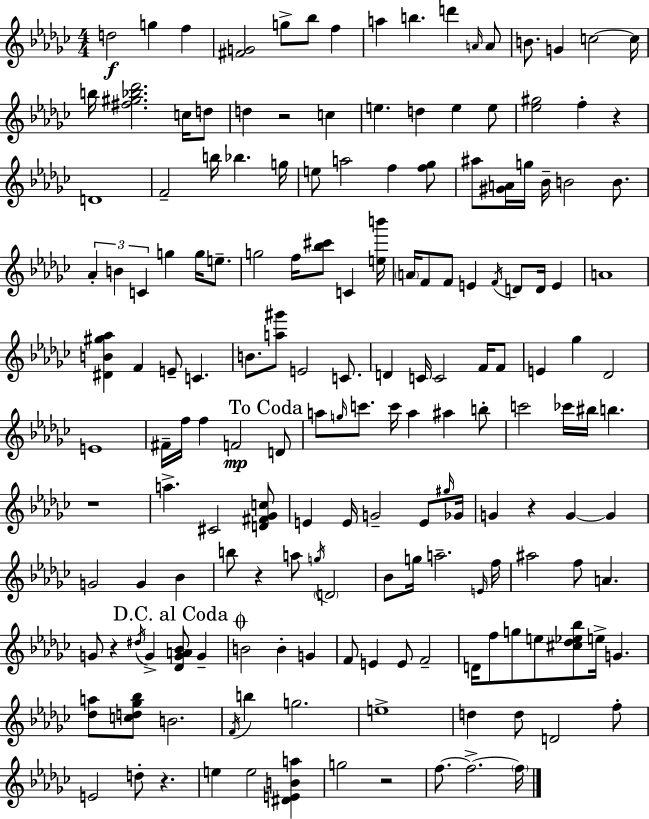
D5/h G5/q F5/q [F#4,G4]/h G5/e Bb5/e F5/q A5/q B5/q. D6/q {A4/s} A4/e B4/e. G4/q C5/h C5/s B5/s [F#5,G#5,Bb5,Db6]/h. C5/s D5/e D5/q R/h C5/q E5/q. D5/q E5/q E5/e [Eb5,G#5]/h F5/q R/q D4/w F4/h B5/s Bb5/q. G5/s E5/e A5/h F5/q [F5,Gb5]/e A#5/e [G#4,A4]/s G5/s Bb4/s B4/h B4/e. 3(Ab4/q B4/q C4/q) G5/q G5/s E5/e. G5/h F5/s [Bb5,C#6]/e C4/q [E5,B6]/s A4/s F4/e F4/e E4/q {F4/s} D4/e D4/s E4/q A4/w [D#4,B4,G#5,Ab5]/q F4/q E4/e C4/q. B4/e. [A5,G#6]/e E4/h C4/e. D4/q C4/s C4/h F4/s F4/e E4/q Gb5/q Db4/h E4/w F#4/s F5/s F5/q F4/h D4/e A5/e {G5/s} C6/e. C6/s A5/q A#5/q B5/e C6/h Cb6/s B#5/s B5/q. R/w A5/q. C#4/h [D4,F#4,Gb4,C5]/e E4/q E4/s G4/h E4/e {G#5/s} Gb4/s G4/q R/q G4/q G4/q G4/h G4/q Bb4/q B5/e R/q A5/e {G5/s} D4/h Bb4/e G5/s A5/h. {E4/s} F5/s A#5/h F5/e A4/q. G4/e R/q {D#5/s} G4/q [Db4,G4,A4,Bb4]/e G4/q B4/h B4/q G4/q F4/e E4/q E4/e F4/h D4/s F5/e G5/e E5/e [C#5,Db5,Eb5,Bb5]/e E5/s G4/q. [Db5,A5]/e [C5,D5,Gb5,Bb5]/e B4/h. {F4/s} B5/q G5/h. E5/w D5/q D5/e D4/h F5/e E4/h D5/e R/q. E5/q E5/h [D#4,E4,B4,A5]/q G5/h R/h F5/e. F5/h. F5/s